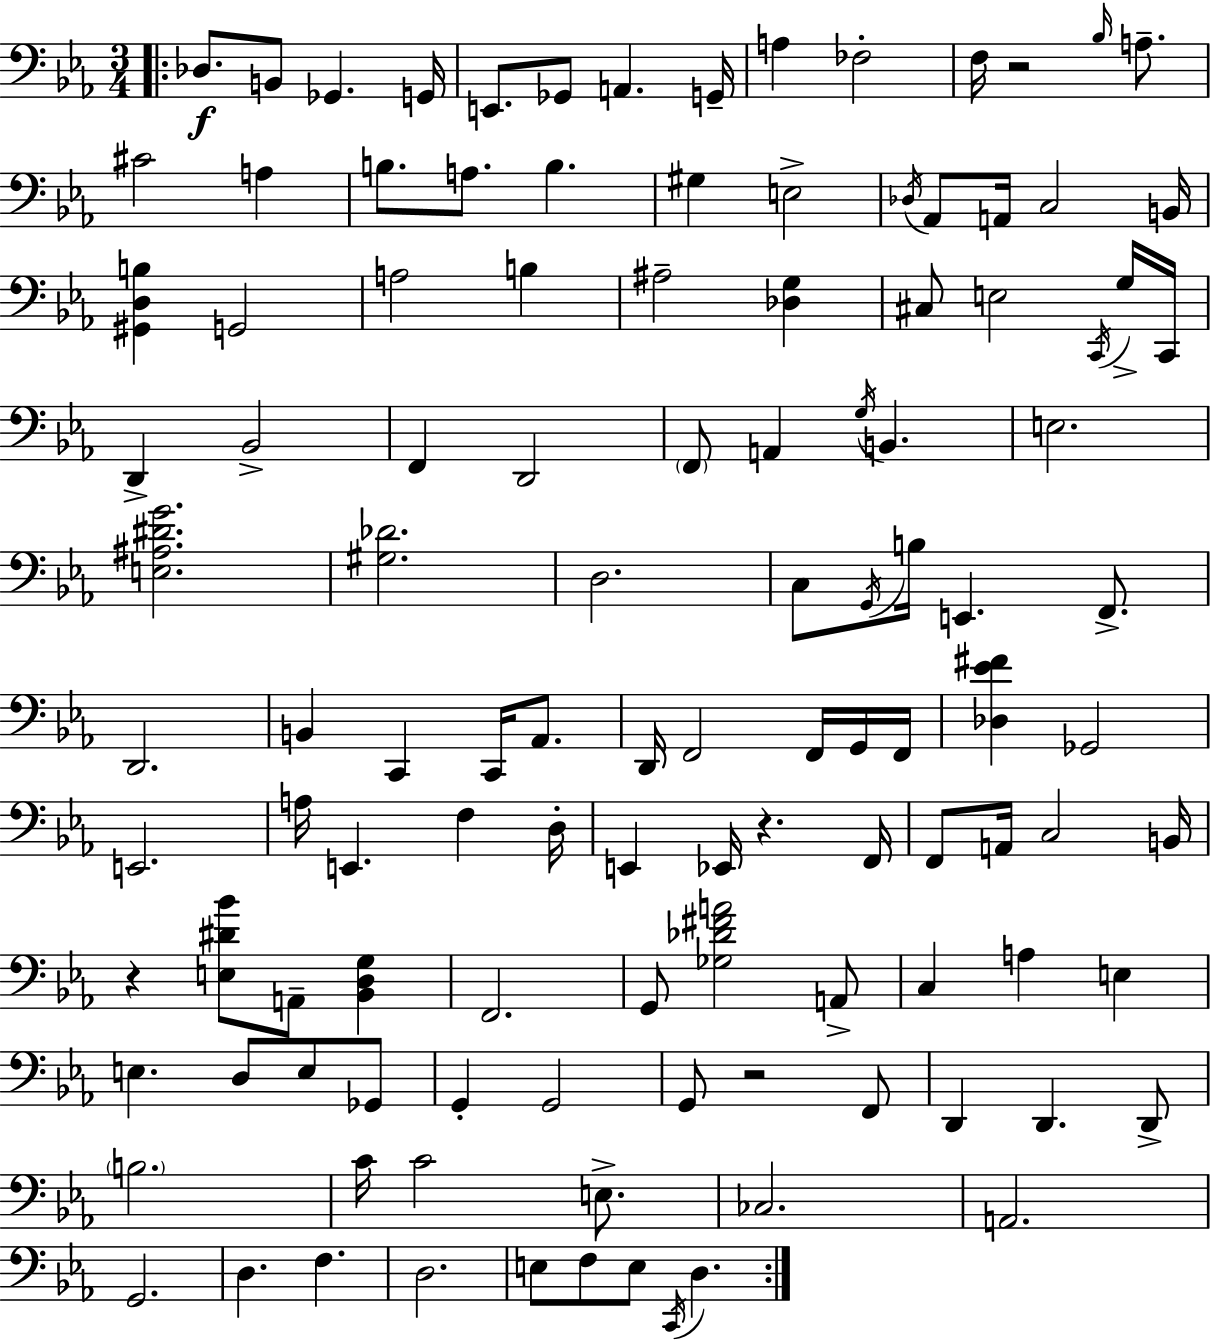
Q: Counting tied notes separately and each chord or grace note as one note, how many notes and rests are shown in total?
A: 117